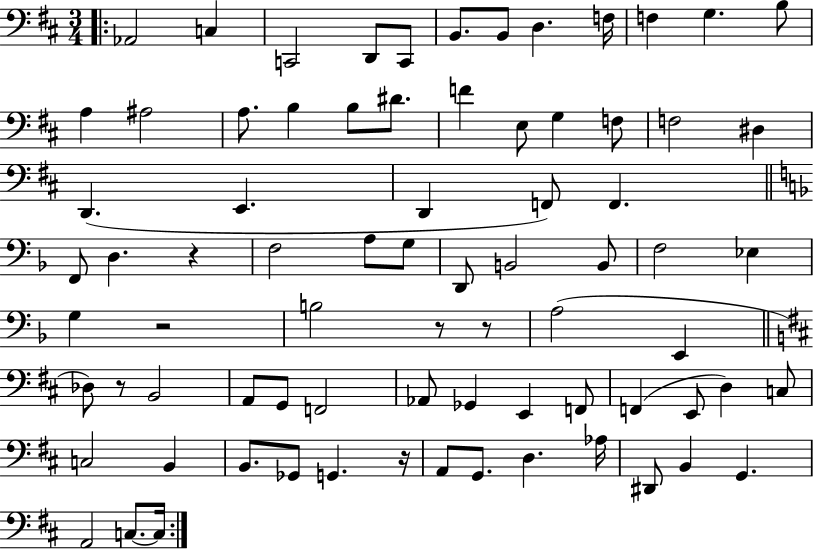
Ab2/h C3/q C2/h D2/e C2/e B2/e. B2/e D3/q. F3/s F3/q G3/q. B3/e A3/q A#3/h A3/e. B3/q B3/e D#4/e. F4/q E3/e G3/q F3/e F3/h D#3/q D2/q. E2/q. D2/q F2/e F2/q. F2/e D3/q. R/q F3/h A3/e G3/e D2/e B2/h B2/e F3/h Eb3/q G3/q R/h B3/h R/e R/e A3/h E2/q Db3/e R/e B2/h A2/e G2/e F2/h Ab2/e Gb2/q E2/q F2/e F2/q E2/e D3/q C3/e C3/h B2/q B2/e. Gb2/e G2/q. R/s A2/e G2/e. D3/q. Ab3/s D#2/e B2/q G2/q. A2/h C3/e. C3/s